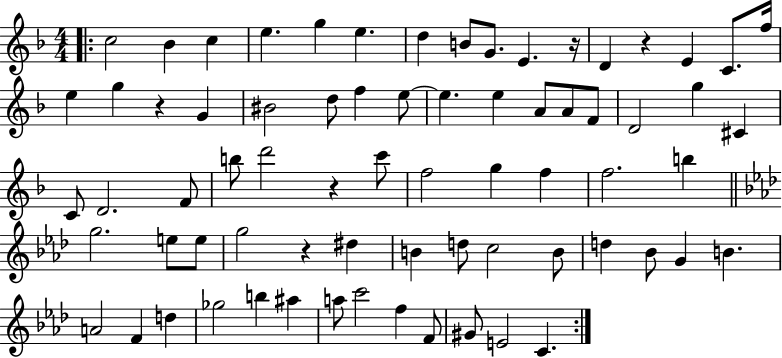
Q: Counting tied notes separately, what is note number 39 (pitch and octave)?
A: F5